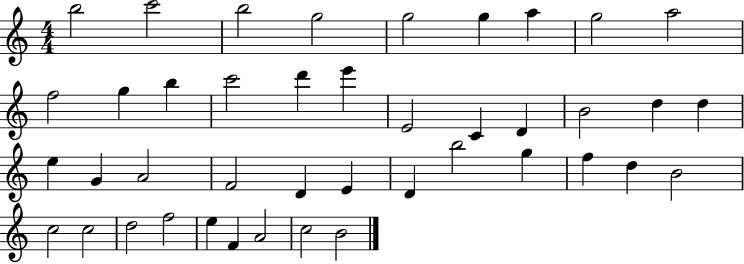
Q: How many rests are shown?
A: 0